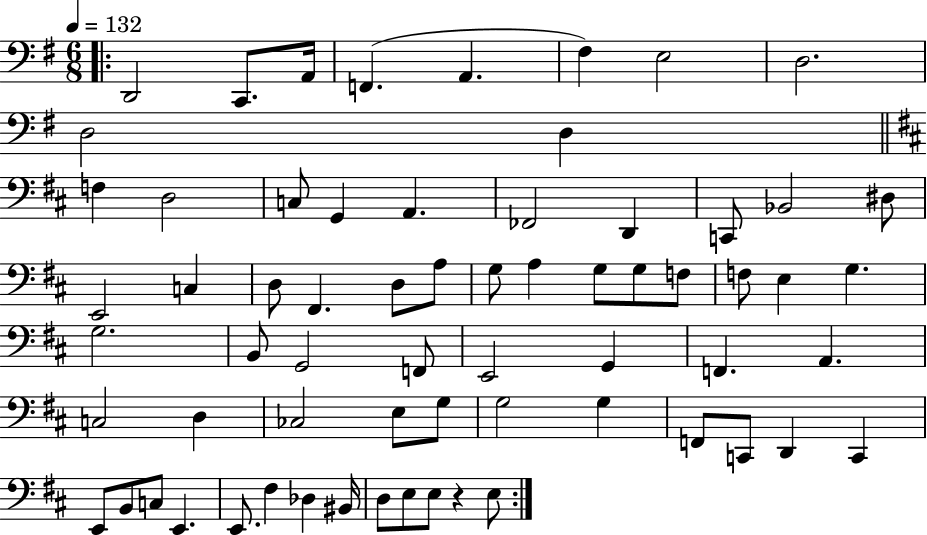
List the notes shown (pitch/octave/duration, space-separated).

D2/h C2/e. A2/s F2/q. A2/q. F#3/q E3/h D3/h. D3/h D3/q F3/q D3/h C3/e G2/q A2/q. Fb2/h D2/q C2/e Bb2/h D#3/e E2/h C3/q D3/e F#2/q. D3/e A3/e G3/e A3/q G3/e G3/e F3/e F3/e E3/q G3/q. G3/h. B2/e G2/h F2/e E2/h G2/q F2/q. A2/q. C3/h D3/q Cb3/h E3/e G3/e G3/h G3/q F2/e C2/e D2/q C2/q E2/e B2/e C3/e E2/q. E2/e. F#3/q Db3/q B#2/s D3/e E3/e E3/e R/q E3/e